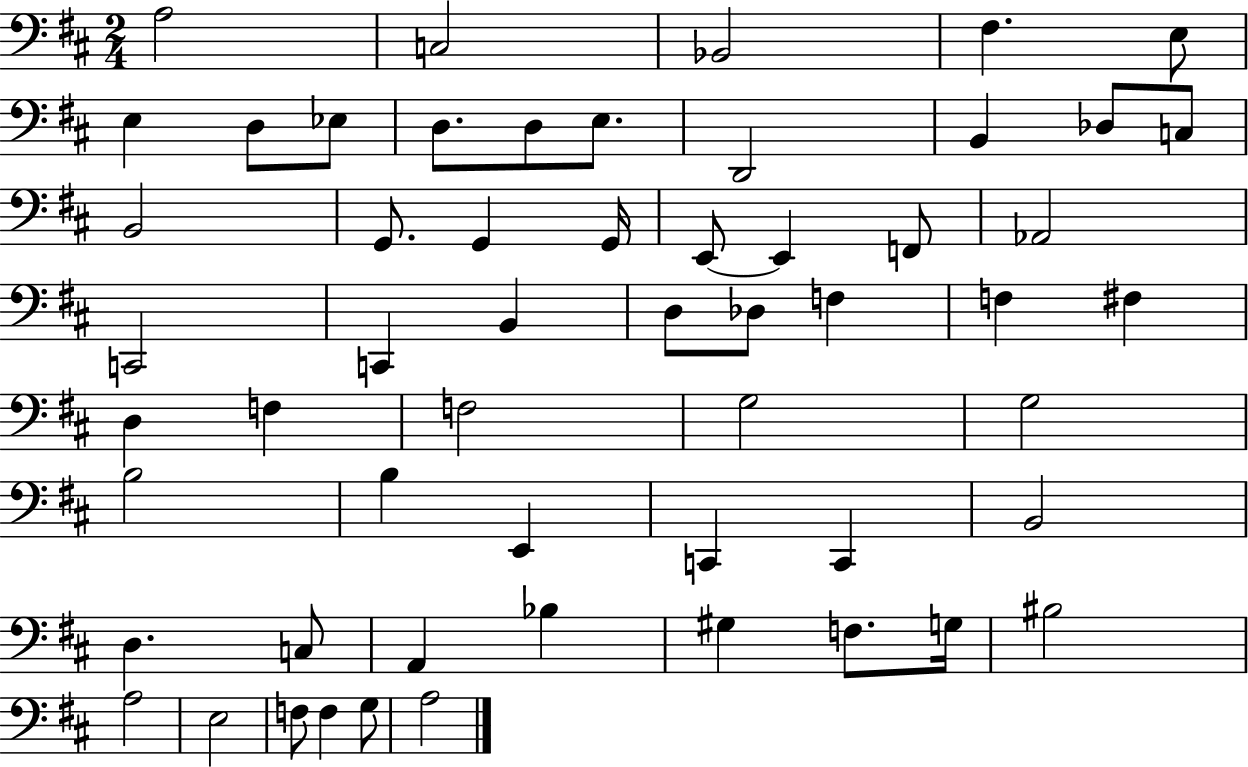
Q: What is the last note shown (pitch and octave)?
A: A3